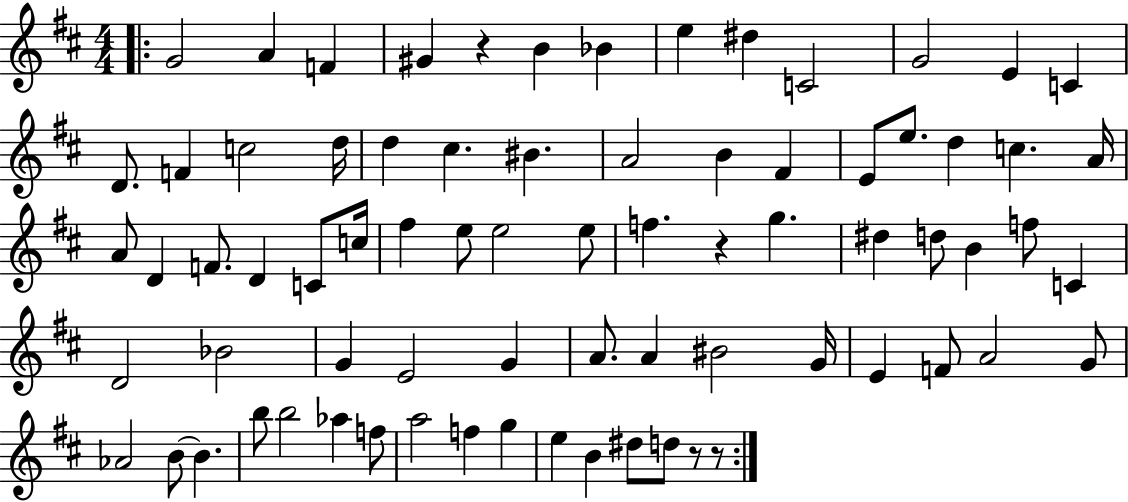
G4/h A4/q F4/q G#4/q R/q B4/q Bb4/q E5/q D#5/q C4/h G4/h E4/q C4/q D4/e. F4/q C5/h D5/s D5/q C#5/q. B#4/q. A4/h B4/q F#4/q E4/e E5/e. D5/q C5/q. A4/s A4/e D4/q F4/e. D4/q C4/e C5/s F#5/q E5/e E5/h E5/e F5/q. R/q G5/q. D#5/q D5/e B4/q F5/e C4/q D4/h Bb4/h G4/q E4/h G4/q A4/e. A4/q B#4/h G4/s E4/q F4/e A4/h G4/e Ab4/h B4/e B4/q. B5/e B5/h Ab5/q F5/e A5/h F5/q G5/q E5/q B4/q D#5/e D5/e R/e R/e